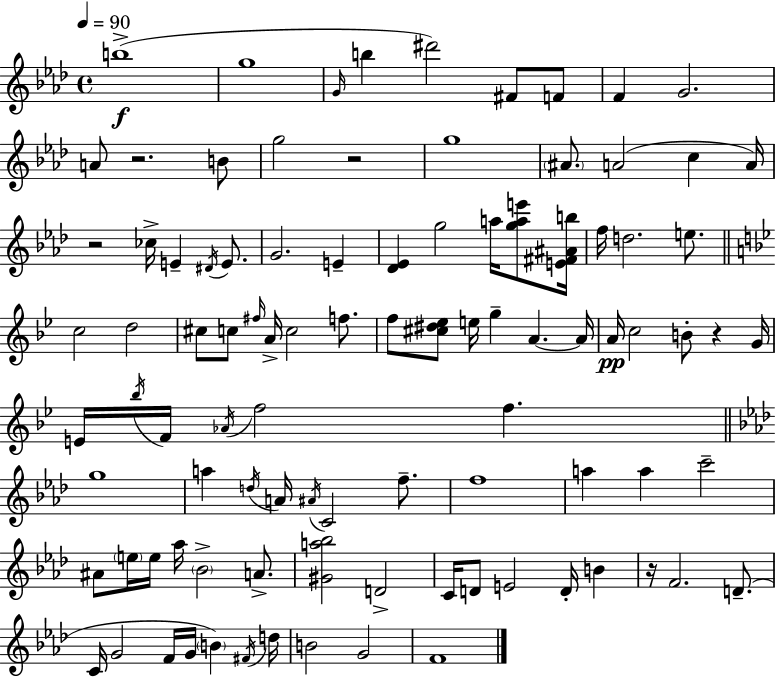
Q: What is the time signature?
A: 4/4